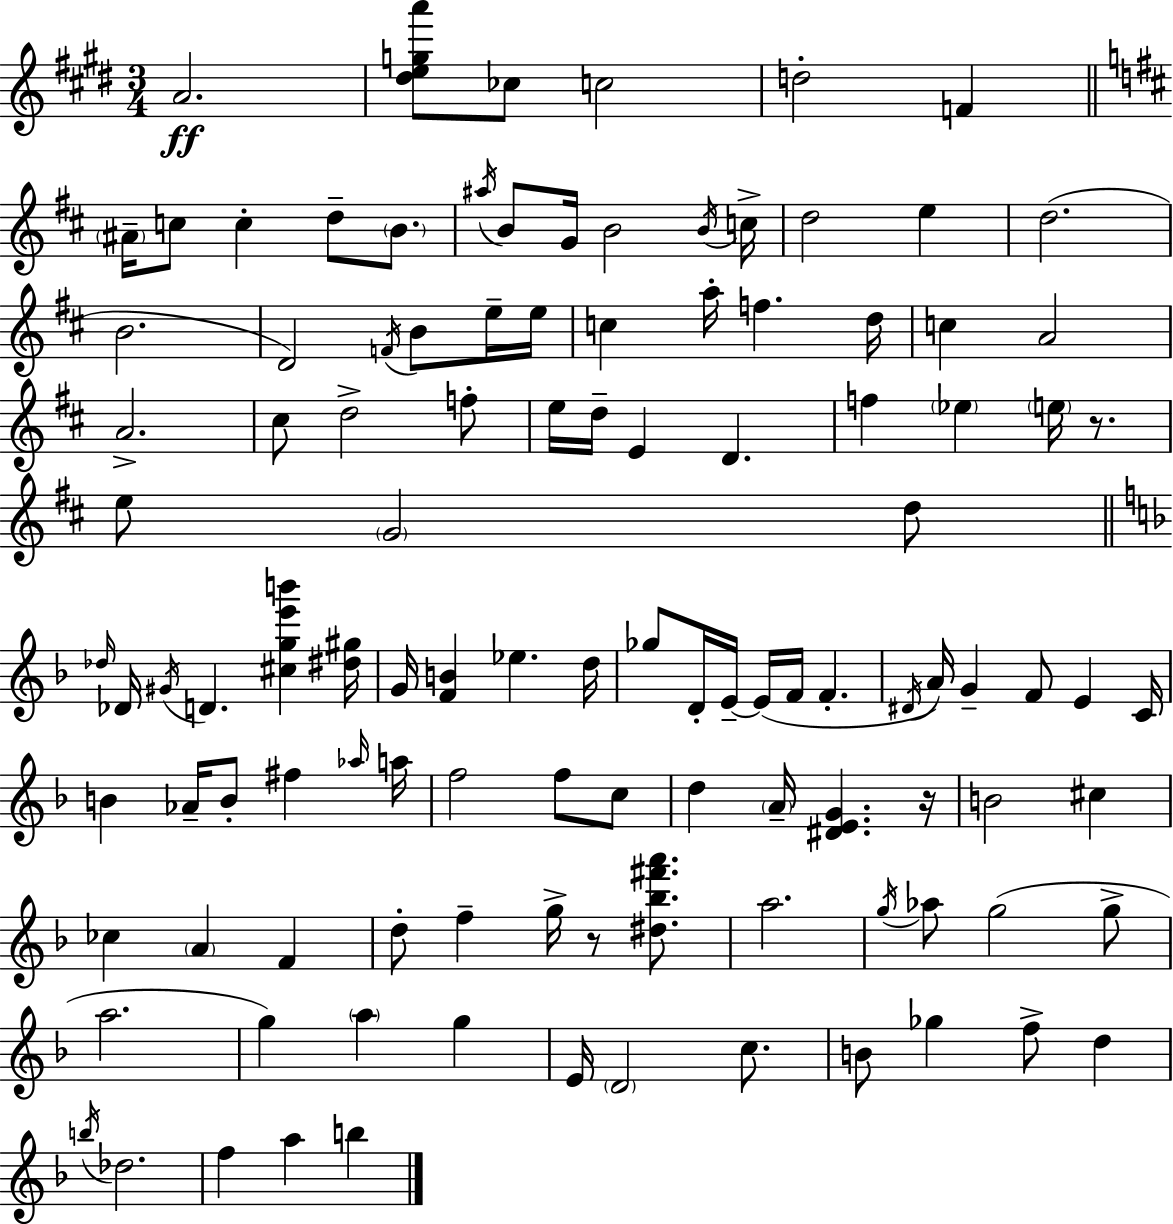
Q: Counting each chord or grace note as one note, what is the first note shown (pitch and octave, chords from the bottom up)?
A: A4